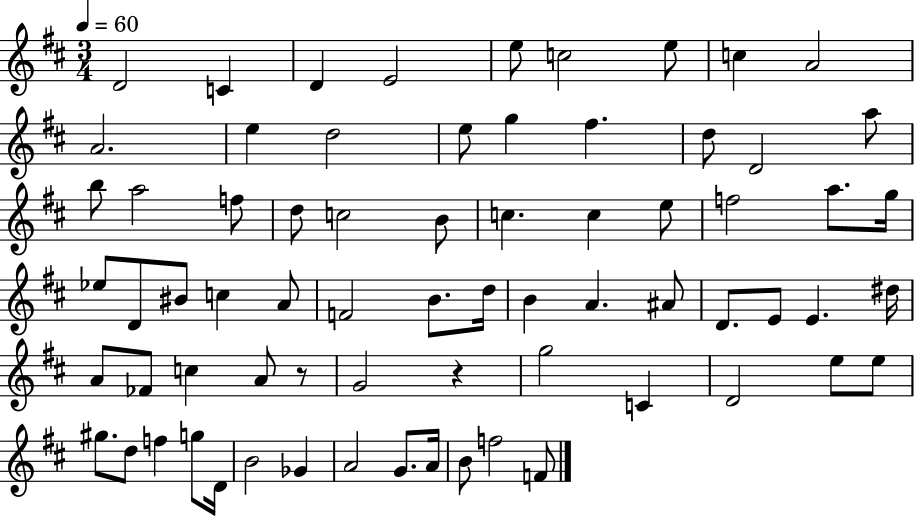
{
  \clef treble
  \numericTimeSignature
  \time 3/4
  \key d \major
  \tempo 4 = 60
  d'2 c'4 | d'4 e'2 | e''8 c''2 e''8 | c''4 a'2 | \break a'2. | e''4 d''2 | e''8 g''4 fis''4. | d''8 d'2 a''8 | \break b''8 a''2 f''8 | d''8 c''2 b'8 | c''4. c''4 e''8 | f''2 a''8. g''16 | \break ees''8 d'8 bis'8 c''4 a'8 | f'2 b'8. d''16 | b'4 a'4. ais'8 | d'8. e'8 e'4. dis''16 | \break a'8 fes'8 c''4 a'8 r8 | g'2 r4 | g''2 c'4 | d'2 e''8 e''8 | \break gis''8. d''8 f''4 g''8 d'16 | b'2 ges'4 | a'2 g'8. a'16 | b'8 f''2 f'8 | \break \bar "|."
}